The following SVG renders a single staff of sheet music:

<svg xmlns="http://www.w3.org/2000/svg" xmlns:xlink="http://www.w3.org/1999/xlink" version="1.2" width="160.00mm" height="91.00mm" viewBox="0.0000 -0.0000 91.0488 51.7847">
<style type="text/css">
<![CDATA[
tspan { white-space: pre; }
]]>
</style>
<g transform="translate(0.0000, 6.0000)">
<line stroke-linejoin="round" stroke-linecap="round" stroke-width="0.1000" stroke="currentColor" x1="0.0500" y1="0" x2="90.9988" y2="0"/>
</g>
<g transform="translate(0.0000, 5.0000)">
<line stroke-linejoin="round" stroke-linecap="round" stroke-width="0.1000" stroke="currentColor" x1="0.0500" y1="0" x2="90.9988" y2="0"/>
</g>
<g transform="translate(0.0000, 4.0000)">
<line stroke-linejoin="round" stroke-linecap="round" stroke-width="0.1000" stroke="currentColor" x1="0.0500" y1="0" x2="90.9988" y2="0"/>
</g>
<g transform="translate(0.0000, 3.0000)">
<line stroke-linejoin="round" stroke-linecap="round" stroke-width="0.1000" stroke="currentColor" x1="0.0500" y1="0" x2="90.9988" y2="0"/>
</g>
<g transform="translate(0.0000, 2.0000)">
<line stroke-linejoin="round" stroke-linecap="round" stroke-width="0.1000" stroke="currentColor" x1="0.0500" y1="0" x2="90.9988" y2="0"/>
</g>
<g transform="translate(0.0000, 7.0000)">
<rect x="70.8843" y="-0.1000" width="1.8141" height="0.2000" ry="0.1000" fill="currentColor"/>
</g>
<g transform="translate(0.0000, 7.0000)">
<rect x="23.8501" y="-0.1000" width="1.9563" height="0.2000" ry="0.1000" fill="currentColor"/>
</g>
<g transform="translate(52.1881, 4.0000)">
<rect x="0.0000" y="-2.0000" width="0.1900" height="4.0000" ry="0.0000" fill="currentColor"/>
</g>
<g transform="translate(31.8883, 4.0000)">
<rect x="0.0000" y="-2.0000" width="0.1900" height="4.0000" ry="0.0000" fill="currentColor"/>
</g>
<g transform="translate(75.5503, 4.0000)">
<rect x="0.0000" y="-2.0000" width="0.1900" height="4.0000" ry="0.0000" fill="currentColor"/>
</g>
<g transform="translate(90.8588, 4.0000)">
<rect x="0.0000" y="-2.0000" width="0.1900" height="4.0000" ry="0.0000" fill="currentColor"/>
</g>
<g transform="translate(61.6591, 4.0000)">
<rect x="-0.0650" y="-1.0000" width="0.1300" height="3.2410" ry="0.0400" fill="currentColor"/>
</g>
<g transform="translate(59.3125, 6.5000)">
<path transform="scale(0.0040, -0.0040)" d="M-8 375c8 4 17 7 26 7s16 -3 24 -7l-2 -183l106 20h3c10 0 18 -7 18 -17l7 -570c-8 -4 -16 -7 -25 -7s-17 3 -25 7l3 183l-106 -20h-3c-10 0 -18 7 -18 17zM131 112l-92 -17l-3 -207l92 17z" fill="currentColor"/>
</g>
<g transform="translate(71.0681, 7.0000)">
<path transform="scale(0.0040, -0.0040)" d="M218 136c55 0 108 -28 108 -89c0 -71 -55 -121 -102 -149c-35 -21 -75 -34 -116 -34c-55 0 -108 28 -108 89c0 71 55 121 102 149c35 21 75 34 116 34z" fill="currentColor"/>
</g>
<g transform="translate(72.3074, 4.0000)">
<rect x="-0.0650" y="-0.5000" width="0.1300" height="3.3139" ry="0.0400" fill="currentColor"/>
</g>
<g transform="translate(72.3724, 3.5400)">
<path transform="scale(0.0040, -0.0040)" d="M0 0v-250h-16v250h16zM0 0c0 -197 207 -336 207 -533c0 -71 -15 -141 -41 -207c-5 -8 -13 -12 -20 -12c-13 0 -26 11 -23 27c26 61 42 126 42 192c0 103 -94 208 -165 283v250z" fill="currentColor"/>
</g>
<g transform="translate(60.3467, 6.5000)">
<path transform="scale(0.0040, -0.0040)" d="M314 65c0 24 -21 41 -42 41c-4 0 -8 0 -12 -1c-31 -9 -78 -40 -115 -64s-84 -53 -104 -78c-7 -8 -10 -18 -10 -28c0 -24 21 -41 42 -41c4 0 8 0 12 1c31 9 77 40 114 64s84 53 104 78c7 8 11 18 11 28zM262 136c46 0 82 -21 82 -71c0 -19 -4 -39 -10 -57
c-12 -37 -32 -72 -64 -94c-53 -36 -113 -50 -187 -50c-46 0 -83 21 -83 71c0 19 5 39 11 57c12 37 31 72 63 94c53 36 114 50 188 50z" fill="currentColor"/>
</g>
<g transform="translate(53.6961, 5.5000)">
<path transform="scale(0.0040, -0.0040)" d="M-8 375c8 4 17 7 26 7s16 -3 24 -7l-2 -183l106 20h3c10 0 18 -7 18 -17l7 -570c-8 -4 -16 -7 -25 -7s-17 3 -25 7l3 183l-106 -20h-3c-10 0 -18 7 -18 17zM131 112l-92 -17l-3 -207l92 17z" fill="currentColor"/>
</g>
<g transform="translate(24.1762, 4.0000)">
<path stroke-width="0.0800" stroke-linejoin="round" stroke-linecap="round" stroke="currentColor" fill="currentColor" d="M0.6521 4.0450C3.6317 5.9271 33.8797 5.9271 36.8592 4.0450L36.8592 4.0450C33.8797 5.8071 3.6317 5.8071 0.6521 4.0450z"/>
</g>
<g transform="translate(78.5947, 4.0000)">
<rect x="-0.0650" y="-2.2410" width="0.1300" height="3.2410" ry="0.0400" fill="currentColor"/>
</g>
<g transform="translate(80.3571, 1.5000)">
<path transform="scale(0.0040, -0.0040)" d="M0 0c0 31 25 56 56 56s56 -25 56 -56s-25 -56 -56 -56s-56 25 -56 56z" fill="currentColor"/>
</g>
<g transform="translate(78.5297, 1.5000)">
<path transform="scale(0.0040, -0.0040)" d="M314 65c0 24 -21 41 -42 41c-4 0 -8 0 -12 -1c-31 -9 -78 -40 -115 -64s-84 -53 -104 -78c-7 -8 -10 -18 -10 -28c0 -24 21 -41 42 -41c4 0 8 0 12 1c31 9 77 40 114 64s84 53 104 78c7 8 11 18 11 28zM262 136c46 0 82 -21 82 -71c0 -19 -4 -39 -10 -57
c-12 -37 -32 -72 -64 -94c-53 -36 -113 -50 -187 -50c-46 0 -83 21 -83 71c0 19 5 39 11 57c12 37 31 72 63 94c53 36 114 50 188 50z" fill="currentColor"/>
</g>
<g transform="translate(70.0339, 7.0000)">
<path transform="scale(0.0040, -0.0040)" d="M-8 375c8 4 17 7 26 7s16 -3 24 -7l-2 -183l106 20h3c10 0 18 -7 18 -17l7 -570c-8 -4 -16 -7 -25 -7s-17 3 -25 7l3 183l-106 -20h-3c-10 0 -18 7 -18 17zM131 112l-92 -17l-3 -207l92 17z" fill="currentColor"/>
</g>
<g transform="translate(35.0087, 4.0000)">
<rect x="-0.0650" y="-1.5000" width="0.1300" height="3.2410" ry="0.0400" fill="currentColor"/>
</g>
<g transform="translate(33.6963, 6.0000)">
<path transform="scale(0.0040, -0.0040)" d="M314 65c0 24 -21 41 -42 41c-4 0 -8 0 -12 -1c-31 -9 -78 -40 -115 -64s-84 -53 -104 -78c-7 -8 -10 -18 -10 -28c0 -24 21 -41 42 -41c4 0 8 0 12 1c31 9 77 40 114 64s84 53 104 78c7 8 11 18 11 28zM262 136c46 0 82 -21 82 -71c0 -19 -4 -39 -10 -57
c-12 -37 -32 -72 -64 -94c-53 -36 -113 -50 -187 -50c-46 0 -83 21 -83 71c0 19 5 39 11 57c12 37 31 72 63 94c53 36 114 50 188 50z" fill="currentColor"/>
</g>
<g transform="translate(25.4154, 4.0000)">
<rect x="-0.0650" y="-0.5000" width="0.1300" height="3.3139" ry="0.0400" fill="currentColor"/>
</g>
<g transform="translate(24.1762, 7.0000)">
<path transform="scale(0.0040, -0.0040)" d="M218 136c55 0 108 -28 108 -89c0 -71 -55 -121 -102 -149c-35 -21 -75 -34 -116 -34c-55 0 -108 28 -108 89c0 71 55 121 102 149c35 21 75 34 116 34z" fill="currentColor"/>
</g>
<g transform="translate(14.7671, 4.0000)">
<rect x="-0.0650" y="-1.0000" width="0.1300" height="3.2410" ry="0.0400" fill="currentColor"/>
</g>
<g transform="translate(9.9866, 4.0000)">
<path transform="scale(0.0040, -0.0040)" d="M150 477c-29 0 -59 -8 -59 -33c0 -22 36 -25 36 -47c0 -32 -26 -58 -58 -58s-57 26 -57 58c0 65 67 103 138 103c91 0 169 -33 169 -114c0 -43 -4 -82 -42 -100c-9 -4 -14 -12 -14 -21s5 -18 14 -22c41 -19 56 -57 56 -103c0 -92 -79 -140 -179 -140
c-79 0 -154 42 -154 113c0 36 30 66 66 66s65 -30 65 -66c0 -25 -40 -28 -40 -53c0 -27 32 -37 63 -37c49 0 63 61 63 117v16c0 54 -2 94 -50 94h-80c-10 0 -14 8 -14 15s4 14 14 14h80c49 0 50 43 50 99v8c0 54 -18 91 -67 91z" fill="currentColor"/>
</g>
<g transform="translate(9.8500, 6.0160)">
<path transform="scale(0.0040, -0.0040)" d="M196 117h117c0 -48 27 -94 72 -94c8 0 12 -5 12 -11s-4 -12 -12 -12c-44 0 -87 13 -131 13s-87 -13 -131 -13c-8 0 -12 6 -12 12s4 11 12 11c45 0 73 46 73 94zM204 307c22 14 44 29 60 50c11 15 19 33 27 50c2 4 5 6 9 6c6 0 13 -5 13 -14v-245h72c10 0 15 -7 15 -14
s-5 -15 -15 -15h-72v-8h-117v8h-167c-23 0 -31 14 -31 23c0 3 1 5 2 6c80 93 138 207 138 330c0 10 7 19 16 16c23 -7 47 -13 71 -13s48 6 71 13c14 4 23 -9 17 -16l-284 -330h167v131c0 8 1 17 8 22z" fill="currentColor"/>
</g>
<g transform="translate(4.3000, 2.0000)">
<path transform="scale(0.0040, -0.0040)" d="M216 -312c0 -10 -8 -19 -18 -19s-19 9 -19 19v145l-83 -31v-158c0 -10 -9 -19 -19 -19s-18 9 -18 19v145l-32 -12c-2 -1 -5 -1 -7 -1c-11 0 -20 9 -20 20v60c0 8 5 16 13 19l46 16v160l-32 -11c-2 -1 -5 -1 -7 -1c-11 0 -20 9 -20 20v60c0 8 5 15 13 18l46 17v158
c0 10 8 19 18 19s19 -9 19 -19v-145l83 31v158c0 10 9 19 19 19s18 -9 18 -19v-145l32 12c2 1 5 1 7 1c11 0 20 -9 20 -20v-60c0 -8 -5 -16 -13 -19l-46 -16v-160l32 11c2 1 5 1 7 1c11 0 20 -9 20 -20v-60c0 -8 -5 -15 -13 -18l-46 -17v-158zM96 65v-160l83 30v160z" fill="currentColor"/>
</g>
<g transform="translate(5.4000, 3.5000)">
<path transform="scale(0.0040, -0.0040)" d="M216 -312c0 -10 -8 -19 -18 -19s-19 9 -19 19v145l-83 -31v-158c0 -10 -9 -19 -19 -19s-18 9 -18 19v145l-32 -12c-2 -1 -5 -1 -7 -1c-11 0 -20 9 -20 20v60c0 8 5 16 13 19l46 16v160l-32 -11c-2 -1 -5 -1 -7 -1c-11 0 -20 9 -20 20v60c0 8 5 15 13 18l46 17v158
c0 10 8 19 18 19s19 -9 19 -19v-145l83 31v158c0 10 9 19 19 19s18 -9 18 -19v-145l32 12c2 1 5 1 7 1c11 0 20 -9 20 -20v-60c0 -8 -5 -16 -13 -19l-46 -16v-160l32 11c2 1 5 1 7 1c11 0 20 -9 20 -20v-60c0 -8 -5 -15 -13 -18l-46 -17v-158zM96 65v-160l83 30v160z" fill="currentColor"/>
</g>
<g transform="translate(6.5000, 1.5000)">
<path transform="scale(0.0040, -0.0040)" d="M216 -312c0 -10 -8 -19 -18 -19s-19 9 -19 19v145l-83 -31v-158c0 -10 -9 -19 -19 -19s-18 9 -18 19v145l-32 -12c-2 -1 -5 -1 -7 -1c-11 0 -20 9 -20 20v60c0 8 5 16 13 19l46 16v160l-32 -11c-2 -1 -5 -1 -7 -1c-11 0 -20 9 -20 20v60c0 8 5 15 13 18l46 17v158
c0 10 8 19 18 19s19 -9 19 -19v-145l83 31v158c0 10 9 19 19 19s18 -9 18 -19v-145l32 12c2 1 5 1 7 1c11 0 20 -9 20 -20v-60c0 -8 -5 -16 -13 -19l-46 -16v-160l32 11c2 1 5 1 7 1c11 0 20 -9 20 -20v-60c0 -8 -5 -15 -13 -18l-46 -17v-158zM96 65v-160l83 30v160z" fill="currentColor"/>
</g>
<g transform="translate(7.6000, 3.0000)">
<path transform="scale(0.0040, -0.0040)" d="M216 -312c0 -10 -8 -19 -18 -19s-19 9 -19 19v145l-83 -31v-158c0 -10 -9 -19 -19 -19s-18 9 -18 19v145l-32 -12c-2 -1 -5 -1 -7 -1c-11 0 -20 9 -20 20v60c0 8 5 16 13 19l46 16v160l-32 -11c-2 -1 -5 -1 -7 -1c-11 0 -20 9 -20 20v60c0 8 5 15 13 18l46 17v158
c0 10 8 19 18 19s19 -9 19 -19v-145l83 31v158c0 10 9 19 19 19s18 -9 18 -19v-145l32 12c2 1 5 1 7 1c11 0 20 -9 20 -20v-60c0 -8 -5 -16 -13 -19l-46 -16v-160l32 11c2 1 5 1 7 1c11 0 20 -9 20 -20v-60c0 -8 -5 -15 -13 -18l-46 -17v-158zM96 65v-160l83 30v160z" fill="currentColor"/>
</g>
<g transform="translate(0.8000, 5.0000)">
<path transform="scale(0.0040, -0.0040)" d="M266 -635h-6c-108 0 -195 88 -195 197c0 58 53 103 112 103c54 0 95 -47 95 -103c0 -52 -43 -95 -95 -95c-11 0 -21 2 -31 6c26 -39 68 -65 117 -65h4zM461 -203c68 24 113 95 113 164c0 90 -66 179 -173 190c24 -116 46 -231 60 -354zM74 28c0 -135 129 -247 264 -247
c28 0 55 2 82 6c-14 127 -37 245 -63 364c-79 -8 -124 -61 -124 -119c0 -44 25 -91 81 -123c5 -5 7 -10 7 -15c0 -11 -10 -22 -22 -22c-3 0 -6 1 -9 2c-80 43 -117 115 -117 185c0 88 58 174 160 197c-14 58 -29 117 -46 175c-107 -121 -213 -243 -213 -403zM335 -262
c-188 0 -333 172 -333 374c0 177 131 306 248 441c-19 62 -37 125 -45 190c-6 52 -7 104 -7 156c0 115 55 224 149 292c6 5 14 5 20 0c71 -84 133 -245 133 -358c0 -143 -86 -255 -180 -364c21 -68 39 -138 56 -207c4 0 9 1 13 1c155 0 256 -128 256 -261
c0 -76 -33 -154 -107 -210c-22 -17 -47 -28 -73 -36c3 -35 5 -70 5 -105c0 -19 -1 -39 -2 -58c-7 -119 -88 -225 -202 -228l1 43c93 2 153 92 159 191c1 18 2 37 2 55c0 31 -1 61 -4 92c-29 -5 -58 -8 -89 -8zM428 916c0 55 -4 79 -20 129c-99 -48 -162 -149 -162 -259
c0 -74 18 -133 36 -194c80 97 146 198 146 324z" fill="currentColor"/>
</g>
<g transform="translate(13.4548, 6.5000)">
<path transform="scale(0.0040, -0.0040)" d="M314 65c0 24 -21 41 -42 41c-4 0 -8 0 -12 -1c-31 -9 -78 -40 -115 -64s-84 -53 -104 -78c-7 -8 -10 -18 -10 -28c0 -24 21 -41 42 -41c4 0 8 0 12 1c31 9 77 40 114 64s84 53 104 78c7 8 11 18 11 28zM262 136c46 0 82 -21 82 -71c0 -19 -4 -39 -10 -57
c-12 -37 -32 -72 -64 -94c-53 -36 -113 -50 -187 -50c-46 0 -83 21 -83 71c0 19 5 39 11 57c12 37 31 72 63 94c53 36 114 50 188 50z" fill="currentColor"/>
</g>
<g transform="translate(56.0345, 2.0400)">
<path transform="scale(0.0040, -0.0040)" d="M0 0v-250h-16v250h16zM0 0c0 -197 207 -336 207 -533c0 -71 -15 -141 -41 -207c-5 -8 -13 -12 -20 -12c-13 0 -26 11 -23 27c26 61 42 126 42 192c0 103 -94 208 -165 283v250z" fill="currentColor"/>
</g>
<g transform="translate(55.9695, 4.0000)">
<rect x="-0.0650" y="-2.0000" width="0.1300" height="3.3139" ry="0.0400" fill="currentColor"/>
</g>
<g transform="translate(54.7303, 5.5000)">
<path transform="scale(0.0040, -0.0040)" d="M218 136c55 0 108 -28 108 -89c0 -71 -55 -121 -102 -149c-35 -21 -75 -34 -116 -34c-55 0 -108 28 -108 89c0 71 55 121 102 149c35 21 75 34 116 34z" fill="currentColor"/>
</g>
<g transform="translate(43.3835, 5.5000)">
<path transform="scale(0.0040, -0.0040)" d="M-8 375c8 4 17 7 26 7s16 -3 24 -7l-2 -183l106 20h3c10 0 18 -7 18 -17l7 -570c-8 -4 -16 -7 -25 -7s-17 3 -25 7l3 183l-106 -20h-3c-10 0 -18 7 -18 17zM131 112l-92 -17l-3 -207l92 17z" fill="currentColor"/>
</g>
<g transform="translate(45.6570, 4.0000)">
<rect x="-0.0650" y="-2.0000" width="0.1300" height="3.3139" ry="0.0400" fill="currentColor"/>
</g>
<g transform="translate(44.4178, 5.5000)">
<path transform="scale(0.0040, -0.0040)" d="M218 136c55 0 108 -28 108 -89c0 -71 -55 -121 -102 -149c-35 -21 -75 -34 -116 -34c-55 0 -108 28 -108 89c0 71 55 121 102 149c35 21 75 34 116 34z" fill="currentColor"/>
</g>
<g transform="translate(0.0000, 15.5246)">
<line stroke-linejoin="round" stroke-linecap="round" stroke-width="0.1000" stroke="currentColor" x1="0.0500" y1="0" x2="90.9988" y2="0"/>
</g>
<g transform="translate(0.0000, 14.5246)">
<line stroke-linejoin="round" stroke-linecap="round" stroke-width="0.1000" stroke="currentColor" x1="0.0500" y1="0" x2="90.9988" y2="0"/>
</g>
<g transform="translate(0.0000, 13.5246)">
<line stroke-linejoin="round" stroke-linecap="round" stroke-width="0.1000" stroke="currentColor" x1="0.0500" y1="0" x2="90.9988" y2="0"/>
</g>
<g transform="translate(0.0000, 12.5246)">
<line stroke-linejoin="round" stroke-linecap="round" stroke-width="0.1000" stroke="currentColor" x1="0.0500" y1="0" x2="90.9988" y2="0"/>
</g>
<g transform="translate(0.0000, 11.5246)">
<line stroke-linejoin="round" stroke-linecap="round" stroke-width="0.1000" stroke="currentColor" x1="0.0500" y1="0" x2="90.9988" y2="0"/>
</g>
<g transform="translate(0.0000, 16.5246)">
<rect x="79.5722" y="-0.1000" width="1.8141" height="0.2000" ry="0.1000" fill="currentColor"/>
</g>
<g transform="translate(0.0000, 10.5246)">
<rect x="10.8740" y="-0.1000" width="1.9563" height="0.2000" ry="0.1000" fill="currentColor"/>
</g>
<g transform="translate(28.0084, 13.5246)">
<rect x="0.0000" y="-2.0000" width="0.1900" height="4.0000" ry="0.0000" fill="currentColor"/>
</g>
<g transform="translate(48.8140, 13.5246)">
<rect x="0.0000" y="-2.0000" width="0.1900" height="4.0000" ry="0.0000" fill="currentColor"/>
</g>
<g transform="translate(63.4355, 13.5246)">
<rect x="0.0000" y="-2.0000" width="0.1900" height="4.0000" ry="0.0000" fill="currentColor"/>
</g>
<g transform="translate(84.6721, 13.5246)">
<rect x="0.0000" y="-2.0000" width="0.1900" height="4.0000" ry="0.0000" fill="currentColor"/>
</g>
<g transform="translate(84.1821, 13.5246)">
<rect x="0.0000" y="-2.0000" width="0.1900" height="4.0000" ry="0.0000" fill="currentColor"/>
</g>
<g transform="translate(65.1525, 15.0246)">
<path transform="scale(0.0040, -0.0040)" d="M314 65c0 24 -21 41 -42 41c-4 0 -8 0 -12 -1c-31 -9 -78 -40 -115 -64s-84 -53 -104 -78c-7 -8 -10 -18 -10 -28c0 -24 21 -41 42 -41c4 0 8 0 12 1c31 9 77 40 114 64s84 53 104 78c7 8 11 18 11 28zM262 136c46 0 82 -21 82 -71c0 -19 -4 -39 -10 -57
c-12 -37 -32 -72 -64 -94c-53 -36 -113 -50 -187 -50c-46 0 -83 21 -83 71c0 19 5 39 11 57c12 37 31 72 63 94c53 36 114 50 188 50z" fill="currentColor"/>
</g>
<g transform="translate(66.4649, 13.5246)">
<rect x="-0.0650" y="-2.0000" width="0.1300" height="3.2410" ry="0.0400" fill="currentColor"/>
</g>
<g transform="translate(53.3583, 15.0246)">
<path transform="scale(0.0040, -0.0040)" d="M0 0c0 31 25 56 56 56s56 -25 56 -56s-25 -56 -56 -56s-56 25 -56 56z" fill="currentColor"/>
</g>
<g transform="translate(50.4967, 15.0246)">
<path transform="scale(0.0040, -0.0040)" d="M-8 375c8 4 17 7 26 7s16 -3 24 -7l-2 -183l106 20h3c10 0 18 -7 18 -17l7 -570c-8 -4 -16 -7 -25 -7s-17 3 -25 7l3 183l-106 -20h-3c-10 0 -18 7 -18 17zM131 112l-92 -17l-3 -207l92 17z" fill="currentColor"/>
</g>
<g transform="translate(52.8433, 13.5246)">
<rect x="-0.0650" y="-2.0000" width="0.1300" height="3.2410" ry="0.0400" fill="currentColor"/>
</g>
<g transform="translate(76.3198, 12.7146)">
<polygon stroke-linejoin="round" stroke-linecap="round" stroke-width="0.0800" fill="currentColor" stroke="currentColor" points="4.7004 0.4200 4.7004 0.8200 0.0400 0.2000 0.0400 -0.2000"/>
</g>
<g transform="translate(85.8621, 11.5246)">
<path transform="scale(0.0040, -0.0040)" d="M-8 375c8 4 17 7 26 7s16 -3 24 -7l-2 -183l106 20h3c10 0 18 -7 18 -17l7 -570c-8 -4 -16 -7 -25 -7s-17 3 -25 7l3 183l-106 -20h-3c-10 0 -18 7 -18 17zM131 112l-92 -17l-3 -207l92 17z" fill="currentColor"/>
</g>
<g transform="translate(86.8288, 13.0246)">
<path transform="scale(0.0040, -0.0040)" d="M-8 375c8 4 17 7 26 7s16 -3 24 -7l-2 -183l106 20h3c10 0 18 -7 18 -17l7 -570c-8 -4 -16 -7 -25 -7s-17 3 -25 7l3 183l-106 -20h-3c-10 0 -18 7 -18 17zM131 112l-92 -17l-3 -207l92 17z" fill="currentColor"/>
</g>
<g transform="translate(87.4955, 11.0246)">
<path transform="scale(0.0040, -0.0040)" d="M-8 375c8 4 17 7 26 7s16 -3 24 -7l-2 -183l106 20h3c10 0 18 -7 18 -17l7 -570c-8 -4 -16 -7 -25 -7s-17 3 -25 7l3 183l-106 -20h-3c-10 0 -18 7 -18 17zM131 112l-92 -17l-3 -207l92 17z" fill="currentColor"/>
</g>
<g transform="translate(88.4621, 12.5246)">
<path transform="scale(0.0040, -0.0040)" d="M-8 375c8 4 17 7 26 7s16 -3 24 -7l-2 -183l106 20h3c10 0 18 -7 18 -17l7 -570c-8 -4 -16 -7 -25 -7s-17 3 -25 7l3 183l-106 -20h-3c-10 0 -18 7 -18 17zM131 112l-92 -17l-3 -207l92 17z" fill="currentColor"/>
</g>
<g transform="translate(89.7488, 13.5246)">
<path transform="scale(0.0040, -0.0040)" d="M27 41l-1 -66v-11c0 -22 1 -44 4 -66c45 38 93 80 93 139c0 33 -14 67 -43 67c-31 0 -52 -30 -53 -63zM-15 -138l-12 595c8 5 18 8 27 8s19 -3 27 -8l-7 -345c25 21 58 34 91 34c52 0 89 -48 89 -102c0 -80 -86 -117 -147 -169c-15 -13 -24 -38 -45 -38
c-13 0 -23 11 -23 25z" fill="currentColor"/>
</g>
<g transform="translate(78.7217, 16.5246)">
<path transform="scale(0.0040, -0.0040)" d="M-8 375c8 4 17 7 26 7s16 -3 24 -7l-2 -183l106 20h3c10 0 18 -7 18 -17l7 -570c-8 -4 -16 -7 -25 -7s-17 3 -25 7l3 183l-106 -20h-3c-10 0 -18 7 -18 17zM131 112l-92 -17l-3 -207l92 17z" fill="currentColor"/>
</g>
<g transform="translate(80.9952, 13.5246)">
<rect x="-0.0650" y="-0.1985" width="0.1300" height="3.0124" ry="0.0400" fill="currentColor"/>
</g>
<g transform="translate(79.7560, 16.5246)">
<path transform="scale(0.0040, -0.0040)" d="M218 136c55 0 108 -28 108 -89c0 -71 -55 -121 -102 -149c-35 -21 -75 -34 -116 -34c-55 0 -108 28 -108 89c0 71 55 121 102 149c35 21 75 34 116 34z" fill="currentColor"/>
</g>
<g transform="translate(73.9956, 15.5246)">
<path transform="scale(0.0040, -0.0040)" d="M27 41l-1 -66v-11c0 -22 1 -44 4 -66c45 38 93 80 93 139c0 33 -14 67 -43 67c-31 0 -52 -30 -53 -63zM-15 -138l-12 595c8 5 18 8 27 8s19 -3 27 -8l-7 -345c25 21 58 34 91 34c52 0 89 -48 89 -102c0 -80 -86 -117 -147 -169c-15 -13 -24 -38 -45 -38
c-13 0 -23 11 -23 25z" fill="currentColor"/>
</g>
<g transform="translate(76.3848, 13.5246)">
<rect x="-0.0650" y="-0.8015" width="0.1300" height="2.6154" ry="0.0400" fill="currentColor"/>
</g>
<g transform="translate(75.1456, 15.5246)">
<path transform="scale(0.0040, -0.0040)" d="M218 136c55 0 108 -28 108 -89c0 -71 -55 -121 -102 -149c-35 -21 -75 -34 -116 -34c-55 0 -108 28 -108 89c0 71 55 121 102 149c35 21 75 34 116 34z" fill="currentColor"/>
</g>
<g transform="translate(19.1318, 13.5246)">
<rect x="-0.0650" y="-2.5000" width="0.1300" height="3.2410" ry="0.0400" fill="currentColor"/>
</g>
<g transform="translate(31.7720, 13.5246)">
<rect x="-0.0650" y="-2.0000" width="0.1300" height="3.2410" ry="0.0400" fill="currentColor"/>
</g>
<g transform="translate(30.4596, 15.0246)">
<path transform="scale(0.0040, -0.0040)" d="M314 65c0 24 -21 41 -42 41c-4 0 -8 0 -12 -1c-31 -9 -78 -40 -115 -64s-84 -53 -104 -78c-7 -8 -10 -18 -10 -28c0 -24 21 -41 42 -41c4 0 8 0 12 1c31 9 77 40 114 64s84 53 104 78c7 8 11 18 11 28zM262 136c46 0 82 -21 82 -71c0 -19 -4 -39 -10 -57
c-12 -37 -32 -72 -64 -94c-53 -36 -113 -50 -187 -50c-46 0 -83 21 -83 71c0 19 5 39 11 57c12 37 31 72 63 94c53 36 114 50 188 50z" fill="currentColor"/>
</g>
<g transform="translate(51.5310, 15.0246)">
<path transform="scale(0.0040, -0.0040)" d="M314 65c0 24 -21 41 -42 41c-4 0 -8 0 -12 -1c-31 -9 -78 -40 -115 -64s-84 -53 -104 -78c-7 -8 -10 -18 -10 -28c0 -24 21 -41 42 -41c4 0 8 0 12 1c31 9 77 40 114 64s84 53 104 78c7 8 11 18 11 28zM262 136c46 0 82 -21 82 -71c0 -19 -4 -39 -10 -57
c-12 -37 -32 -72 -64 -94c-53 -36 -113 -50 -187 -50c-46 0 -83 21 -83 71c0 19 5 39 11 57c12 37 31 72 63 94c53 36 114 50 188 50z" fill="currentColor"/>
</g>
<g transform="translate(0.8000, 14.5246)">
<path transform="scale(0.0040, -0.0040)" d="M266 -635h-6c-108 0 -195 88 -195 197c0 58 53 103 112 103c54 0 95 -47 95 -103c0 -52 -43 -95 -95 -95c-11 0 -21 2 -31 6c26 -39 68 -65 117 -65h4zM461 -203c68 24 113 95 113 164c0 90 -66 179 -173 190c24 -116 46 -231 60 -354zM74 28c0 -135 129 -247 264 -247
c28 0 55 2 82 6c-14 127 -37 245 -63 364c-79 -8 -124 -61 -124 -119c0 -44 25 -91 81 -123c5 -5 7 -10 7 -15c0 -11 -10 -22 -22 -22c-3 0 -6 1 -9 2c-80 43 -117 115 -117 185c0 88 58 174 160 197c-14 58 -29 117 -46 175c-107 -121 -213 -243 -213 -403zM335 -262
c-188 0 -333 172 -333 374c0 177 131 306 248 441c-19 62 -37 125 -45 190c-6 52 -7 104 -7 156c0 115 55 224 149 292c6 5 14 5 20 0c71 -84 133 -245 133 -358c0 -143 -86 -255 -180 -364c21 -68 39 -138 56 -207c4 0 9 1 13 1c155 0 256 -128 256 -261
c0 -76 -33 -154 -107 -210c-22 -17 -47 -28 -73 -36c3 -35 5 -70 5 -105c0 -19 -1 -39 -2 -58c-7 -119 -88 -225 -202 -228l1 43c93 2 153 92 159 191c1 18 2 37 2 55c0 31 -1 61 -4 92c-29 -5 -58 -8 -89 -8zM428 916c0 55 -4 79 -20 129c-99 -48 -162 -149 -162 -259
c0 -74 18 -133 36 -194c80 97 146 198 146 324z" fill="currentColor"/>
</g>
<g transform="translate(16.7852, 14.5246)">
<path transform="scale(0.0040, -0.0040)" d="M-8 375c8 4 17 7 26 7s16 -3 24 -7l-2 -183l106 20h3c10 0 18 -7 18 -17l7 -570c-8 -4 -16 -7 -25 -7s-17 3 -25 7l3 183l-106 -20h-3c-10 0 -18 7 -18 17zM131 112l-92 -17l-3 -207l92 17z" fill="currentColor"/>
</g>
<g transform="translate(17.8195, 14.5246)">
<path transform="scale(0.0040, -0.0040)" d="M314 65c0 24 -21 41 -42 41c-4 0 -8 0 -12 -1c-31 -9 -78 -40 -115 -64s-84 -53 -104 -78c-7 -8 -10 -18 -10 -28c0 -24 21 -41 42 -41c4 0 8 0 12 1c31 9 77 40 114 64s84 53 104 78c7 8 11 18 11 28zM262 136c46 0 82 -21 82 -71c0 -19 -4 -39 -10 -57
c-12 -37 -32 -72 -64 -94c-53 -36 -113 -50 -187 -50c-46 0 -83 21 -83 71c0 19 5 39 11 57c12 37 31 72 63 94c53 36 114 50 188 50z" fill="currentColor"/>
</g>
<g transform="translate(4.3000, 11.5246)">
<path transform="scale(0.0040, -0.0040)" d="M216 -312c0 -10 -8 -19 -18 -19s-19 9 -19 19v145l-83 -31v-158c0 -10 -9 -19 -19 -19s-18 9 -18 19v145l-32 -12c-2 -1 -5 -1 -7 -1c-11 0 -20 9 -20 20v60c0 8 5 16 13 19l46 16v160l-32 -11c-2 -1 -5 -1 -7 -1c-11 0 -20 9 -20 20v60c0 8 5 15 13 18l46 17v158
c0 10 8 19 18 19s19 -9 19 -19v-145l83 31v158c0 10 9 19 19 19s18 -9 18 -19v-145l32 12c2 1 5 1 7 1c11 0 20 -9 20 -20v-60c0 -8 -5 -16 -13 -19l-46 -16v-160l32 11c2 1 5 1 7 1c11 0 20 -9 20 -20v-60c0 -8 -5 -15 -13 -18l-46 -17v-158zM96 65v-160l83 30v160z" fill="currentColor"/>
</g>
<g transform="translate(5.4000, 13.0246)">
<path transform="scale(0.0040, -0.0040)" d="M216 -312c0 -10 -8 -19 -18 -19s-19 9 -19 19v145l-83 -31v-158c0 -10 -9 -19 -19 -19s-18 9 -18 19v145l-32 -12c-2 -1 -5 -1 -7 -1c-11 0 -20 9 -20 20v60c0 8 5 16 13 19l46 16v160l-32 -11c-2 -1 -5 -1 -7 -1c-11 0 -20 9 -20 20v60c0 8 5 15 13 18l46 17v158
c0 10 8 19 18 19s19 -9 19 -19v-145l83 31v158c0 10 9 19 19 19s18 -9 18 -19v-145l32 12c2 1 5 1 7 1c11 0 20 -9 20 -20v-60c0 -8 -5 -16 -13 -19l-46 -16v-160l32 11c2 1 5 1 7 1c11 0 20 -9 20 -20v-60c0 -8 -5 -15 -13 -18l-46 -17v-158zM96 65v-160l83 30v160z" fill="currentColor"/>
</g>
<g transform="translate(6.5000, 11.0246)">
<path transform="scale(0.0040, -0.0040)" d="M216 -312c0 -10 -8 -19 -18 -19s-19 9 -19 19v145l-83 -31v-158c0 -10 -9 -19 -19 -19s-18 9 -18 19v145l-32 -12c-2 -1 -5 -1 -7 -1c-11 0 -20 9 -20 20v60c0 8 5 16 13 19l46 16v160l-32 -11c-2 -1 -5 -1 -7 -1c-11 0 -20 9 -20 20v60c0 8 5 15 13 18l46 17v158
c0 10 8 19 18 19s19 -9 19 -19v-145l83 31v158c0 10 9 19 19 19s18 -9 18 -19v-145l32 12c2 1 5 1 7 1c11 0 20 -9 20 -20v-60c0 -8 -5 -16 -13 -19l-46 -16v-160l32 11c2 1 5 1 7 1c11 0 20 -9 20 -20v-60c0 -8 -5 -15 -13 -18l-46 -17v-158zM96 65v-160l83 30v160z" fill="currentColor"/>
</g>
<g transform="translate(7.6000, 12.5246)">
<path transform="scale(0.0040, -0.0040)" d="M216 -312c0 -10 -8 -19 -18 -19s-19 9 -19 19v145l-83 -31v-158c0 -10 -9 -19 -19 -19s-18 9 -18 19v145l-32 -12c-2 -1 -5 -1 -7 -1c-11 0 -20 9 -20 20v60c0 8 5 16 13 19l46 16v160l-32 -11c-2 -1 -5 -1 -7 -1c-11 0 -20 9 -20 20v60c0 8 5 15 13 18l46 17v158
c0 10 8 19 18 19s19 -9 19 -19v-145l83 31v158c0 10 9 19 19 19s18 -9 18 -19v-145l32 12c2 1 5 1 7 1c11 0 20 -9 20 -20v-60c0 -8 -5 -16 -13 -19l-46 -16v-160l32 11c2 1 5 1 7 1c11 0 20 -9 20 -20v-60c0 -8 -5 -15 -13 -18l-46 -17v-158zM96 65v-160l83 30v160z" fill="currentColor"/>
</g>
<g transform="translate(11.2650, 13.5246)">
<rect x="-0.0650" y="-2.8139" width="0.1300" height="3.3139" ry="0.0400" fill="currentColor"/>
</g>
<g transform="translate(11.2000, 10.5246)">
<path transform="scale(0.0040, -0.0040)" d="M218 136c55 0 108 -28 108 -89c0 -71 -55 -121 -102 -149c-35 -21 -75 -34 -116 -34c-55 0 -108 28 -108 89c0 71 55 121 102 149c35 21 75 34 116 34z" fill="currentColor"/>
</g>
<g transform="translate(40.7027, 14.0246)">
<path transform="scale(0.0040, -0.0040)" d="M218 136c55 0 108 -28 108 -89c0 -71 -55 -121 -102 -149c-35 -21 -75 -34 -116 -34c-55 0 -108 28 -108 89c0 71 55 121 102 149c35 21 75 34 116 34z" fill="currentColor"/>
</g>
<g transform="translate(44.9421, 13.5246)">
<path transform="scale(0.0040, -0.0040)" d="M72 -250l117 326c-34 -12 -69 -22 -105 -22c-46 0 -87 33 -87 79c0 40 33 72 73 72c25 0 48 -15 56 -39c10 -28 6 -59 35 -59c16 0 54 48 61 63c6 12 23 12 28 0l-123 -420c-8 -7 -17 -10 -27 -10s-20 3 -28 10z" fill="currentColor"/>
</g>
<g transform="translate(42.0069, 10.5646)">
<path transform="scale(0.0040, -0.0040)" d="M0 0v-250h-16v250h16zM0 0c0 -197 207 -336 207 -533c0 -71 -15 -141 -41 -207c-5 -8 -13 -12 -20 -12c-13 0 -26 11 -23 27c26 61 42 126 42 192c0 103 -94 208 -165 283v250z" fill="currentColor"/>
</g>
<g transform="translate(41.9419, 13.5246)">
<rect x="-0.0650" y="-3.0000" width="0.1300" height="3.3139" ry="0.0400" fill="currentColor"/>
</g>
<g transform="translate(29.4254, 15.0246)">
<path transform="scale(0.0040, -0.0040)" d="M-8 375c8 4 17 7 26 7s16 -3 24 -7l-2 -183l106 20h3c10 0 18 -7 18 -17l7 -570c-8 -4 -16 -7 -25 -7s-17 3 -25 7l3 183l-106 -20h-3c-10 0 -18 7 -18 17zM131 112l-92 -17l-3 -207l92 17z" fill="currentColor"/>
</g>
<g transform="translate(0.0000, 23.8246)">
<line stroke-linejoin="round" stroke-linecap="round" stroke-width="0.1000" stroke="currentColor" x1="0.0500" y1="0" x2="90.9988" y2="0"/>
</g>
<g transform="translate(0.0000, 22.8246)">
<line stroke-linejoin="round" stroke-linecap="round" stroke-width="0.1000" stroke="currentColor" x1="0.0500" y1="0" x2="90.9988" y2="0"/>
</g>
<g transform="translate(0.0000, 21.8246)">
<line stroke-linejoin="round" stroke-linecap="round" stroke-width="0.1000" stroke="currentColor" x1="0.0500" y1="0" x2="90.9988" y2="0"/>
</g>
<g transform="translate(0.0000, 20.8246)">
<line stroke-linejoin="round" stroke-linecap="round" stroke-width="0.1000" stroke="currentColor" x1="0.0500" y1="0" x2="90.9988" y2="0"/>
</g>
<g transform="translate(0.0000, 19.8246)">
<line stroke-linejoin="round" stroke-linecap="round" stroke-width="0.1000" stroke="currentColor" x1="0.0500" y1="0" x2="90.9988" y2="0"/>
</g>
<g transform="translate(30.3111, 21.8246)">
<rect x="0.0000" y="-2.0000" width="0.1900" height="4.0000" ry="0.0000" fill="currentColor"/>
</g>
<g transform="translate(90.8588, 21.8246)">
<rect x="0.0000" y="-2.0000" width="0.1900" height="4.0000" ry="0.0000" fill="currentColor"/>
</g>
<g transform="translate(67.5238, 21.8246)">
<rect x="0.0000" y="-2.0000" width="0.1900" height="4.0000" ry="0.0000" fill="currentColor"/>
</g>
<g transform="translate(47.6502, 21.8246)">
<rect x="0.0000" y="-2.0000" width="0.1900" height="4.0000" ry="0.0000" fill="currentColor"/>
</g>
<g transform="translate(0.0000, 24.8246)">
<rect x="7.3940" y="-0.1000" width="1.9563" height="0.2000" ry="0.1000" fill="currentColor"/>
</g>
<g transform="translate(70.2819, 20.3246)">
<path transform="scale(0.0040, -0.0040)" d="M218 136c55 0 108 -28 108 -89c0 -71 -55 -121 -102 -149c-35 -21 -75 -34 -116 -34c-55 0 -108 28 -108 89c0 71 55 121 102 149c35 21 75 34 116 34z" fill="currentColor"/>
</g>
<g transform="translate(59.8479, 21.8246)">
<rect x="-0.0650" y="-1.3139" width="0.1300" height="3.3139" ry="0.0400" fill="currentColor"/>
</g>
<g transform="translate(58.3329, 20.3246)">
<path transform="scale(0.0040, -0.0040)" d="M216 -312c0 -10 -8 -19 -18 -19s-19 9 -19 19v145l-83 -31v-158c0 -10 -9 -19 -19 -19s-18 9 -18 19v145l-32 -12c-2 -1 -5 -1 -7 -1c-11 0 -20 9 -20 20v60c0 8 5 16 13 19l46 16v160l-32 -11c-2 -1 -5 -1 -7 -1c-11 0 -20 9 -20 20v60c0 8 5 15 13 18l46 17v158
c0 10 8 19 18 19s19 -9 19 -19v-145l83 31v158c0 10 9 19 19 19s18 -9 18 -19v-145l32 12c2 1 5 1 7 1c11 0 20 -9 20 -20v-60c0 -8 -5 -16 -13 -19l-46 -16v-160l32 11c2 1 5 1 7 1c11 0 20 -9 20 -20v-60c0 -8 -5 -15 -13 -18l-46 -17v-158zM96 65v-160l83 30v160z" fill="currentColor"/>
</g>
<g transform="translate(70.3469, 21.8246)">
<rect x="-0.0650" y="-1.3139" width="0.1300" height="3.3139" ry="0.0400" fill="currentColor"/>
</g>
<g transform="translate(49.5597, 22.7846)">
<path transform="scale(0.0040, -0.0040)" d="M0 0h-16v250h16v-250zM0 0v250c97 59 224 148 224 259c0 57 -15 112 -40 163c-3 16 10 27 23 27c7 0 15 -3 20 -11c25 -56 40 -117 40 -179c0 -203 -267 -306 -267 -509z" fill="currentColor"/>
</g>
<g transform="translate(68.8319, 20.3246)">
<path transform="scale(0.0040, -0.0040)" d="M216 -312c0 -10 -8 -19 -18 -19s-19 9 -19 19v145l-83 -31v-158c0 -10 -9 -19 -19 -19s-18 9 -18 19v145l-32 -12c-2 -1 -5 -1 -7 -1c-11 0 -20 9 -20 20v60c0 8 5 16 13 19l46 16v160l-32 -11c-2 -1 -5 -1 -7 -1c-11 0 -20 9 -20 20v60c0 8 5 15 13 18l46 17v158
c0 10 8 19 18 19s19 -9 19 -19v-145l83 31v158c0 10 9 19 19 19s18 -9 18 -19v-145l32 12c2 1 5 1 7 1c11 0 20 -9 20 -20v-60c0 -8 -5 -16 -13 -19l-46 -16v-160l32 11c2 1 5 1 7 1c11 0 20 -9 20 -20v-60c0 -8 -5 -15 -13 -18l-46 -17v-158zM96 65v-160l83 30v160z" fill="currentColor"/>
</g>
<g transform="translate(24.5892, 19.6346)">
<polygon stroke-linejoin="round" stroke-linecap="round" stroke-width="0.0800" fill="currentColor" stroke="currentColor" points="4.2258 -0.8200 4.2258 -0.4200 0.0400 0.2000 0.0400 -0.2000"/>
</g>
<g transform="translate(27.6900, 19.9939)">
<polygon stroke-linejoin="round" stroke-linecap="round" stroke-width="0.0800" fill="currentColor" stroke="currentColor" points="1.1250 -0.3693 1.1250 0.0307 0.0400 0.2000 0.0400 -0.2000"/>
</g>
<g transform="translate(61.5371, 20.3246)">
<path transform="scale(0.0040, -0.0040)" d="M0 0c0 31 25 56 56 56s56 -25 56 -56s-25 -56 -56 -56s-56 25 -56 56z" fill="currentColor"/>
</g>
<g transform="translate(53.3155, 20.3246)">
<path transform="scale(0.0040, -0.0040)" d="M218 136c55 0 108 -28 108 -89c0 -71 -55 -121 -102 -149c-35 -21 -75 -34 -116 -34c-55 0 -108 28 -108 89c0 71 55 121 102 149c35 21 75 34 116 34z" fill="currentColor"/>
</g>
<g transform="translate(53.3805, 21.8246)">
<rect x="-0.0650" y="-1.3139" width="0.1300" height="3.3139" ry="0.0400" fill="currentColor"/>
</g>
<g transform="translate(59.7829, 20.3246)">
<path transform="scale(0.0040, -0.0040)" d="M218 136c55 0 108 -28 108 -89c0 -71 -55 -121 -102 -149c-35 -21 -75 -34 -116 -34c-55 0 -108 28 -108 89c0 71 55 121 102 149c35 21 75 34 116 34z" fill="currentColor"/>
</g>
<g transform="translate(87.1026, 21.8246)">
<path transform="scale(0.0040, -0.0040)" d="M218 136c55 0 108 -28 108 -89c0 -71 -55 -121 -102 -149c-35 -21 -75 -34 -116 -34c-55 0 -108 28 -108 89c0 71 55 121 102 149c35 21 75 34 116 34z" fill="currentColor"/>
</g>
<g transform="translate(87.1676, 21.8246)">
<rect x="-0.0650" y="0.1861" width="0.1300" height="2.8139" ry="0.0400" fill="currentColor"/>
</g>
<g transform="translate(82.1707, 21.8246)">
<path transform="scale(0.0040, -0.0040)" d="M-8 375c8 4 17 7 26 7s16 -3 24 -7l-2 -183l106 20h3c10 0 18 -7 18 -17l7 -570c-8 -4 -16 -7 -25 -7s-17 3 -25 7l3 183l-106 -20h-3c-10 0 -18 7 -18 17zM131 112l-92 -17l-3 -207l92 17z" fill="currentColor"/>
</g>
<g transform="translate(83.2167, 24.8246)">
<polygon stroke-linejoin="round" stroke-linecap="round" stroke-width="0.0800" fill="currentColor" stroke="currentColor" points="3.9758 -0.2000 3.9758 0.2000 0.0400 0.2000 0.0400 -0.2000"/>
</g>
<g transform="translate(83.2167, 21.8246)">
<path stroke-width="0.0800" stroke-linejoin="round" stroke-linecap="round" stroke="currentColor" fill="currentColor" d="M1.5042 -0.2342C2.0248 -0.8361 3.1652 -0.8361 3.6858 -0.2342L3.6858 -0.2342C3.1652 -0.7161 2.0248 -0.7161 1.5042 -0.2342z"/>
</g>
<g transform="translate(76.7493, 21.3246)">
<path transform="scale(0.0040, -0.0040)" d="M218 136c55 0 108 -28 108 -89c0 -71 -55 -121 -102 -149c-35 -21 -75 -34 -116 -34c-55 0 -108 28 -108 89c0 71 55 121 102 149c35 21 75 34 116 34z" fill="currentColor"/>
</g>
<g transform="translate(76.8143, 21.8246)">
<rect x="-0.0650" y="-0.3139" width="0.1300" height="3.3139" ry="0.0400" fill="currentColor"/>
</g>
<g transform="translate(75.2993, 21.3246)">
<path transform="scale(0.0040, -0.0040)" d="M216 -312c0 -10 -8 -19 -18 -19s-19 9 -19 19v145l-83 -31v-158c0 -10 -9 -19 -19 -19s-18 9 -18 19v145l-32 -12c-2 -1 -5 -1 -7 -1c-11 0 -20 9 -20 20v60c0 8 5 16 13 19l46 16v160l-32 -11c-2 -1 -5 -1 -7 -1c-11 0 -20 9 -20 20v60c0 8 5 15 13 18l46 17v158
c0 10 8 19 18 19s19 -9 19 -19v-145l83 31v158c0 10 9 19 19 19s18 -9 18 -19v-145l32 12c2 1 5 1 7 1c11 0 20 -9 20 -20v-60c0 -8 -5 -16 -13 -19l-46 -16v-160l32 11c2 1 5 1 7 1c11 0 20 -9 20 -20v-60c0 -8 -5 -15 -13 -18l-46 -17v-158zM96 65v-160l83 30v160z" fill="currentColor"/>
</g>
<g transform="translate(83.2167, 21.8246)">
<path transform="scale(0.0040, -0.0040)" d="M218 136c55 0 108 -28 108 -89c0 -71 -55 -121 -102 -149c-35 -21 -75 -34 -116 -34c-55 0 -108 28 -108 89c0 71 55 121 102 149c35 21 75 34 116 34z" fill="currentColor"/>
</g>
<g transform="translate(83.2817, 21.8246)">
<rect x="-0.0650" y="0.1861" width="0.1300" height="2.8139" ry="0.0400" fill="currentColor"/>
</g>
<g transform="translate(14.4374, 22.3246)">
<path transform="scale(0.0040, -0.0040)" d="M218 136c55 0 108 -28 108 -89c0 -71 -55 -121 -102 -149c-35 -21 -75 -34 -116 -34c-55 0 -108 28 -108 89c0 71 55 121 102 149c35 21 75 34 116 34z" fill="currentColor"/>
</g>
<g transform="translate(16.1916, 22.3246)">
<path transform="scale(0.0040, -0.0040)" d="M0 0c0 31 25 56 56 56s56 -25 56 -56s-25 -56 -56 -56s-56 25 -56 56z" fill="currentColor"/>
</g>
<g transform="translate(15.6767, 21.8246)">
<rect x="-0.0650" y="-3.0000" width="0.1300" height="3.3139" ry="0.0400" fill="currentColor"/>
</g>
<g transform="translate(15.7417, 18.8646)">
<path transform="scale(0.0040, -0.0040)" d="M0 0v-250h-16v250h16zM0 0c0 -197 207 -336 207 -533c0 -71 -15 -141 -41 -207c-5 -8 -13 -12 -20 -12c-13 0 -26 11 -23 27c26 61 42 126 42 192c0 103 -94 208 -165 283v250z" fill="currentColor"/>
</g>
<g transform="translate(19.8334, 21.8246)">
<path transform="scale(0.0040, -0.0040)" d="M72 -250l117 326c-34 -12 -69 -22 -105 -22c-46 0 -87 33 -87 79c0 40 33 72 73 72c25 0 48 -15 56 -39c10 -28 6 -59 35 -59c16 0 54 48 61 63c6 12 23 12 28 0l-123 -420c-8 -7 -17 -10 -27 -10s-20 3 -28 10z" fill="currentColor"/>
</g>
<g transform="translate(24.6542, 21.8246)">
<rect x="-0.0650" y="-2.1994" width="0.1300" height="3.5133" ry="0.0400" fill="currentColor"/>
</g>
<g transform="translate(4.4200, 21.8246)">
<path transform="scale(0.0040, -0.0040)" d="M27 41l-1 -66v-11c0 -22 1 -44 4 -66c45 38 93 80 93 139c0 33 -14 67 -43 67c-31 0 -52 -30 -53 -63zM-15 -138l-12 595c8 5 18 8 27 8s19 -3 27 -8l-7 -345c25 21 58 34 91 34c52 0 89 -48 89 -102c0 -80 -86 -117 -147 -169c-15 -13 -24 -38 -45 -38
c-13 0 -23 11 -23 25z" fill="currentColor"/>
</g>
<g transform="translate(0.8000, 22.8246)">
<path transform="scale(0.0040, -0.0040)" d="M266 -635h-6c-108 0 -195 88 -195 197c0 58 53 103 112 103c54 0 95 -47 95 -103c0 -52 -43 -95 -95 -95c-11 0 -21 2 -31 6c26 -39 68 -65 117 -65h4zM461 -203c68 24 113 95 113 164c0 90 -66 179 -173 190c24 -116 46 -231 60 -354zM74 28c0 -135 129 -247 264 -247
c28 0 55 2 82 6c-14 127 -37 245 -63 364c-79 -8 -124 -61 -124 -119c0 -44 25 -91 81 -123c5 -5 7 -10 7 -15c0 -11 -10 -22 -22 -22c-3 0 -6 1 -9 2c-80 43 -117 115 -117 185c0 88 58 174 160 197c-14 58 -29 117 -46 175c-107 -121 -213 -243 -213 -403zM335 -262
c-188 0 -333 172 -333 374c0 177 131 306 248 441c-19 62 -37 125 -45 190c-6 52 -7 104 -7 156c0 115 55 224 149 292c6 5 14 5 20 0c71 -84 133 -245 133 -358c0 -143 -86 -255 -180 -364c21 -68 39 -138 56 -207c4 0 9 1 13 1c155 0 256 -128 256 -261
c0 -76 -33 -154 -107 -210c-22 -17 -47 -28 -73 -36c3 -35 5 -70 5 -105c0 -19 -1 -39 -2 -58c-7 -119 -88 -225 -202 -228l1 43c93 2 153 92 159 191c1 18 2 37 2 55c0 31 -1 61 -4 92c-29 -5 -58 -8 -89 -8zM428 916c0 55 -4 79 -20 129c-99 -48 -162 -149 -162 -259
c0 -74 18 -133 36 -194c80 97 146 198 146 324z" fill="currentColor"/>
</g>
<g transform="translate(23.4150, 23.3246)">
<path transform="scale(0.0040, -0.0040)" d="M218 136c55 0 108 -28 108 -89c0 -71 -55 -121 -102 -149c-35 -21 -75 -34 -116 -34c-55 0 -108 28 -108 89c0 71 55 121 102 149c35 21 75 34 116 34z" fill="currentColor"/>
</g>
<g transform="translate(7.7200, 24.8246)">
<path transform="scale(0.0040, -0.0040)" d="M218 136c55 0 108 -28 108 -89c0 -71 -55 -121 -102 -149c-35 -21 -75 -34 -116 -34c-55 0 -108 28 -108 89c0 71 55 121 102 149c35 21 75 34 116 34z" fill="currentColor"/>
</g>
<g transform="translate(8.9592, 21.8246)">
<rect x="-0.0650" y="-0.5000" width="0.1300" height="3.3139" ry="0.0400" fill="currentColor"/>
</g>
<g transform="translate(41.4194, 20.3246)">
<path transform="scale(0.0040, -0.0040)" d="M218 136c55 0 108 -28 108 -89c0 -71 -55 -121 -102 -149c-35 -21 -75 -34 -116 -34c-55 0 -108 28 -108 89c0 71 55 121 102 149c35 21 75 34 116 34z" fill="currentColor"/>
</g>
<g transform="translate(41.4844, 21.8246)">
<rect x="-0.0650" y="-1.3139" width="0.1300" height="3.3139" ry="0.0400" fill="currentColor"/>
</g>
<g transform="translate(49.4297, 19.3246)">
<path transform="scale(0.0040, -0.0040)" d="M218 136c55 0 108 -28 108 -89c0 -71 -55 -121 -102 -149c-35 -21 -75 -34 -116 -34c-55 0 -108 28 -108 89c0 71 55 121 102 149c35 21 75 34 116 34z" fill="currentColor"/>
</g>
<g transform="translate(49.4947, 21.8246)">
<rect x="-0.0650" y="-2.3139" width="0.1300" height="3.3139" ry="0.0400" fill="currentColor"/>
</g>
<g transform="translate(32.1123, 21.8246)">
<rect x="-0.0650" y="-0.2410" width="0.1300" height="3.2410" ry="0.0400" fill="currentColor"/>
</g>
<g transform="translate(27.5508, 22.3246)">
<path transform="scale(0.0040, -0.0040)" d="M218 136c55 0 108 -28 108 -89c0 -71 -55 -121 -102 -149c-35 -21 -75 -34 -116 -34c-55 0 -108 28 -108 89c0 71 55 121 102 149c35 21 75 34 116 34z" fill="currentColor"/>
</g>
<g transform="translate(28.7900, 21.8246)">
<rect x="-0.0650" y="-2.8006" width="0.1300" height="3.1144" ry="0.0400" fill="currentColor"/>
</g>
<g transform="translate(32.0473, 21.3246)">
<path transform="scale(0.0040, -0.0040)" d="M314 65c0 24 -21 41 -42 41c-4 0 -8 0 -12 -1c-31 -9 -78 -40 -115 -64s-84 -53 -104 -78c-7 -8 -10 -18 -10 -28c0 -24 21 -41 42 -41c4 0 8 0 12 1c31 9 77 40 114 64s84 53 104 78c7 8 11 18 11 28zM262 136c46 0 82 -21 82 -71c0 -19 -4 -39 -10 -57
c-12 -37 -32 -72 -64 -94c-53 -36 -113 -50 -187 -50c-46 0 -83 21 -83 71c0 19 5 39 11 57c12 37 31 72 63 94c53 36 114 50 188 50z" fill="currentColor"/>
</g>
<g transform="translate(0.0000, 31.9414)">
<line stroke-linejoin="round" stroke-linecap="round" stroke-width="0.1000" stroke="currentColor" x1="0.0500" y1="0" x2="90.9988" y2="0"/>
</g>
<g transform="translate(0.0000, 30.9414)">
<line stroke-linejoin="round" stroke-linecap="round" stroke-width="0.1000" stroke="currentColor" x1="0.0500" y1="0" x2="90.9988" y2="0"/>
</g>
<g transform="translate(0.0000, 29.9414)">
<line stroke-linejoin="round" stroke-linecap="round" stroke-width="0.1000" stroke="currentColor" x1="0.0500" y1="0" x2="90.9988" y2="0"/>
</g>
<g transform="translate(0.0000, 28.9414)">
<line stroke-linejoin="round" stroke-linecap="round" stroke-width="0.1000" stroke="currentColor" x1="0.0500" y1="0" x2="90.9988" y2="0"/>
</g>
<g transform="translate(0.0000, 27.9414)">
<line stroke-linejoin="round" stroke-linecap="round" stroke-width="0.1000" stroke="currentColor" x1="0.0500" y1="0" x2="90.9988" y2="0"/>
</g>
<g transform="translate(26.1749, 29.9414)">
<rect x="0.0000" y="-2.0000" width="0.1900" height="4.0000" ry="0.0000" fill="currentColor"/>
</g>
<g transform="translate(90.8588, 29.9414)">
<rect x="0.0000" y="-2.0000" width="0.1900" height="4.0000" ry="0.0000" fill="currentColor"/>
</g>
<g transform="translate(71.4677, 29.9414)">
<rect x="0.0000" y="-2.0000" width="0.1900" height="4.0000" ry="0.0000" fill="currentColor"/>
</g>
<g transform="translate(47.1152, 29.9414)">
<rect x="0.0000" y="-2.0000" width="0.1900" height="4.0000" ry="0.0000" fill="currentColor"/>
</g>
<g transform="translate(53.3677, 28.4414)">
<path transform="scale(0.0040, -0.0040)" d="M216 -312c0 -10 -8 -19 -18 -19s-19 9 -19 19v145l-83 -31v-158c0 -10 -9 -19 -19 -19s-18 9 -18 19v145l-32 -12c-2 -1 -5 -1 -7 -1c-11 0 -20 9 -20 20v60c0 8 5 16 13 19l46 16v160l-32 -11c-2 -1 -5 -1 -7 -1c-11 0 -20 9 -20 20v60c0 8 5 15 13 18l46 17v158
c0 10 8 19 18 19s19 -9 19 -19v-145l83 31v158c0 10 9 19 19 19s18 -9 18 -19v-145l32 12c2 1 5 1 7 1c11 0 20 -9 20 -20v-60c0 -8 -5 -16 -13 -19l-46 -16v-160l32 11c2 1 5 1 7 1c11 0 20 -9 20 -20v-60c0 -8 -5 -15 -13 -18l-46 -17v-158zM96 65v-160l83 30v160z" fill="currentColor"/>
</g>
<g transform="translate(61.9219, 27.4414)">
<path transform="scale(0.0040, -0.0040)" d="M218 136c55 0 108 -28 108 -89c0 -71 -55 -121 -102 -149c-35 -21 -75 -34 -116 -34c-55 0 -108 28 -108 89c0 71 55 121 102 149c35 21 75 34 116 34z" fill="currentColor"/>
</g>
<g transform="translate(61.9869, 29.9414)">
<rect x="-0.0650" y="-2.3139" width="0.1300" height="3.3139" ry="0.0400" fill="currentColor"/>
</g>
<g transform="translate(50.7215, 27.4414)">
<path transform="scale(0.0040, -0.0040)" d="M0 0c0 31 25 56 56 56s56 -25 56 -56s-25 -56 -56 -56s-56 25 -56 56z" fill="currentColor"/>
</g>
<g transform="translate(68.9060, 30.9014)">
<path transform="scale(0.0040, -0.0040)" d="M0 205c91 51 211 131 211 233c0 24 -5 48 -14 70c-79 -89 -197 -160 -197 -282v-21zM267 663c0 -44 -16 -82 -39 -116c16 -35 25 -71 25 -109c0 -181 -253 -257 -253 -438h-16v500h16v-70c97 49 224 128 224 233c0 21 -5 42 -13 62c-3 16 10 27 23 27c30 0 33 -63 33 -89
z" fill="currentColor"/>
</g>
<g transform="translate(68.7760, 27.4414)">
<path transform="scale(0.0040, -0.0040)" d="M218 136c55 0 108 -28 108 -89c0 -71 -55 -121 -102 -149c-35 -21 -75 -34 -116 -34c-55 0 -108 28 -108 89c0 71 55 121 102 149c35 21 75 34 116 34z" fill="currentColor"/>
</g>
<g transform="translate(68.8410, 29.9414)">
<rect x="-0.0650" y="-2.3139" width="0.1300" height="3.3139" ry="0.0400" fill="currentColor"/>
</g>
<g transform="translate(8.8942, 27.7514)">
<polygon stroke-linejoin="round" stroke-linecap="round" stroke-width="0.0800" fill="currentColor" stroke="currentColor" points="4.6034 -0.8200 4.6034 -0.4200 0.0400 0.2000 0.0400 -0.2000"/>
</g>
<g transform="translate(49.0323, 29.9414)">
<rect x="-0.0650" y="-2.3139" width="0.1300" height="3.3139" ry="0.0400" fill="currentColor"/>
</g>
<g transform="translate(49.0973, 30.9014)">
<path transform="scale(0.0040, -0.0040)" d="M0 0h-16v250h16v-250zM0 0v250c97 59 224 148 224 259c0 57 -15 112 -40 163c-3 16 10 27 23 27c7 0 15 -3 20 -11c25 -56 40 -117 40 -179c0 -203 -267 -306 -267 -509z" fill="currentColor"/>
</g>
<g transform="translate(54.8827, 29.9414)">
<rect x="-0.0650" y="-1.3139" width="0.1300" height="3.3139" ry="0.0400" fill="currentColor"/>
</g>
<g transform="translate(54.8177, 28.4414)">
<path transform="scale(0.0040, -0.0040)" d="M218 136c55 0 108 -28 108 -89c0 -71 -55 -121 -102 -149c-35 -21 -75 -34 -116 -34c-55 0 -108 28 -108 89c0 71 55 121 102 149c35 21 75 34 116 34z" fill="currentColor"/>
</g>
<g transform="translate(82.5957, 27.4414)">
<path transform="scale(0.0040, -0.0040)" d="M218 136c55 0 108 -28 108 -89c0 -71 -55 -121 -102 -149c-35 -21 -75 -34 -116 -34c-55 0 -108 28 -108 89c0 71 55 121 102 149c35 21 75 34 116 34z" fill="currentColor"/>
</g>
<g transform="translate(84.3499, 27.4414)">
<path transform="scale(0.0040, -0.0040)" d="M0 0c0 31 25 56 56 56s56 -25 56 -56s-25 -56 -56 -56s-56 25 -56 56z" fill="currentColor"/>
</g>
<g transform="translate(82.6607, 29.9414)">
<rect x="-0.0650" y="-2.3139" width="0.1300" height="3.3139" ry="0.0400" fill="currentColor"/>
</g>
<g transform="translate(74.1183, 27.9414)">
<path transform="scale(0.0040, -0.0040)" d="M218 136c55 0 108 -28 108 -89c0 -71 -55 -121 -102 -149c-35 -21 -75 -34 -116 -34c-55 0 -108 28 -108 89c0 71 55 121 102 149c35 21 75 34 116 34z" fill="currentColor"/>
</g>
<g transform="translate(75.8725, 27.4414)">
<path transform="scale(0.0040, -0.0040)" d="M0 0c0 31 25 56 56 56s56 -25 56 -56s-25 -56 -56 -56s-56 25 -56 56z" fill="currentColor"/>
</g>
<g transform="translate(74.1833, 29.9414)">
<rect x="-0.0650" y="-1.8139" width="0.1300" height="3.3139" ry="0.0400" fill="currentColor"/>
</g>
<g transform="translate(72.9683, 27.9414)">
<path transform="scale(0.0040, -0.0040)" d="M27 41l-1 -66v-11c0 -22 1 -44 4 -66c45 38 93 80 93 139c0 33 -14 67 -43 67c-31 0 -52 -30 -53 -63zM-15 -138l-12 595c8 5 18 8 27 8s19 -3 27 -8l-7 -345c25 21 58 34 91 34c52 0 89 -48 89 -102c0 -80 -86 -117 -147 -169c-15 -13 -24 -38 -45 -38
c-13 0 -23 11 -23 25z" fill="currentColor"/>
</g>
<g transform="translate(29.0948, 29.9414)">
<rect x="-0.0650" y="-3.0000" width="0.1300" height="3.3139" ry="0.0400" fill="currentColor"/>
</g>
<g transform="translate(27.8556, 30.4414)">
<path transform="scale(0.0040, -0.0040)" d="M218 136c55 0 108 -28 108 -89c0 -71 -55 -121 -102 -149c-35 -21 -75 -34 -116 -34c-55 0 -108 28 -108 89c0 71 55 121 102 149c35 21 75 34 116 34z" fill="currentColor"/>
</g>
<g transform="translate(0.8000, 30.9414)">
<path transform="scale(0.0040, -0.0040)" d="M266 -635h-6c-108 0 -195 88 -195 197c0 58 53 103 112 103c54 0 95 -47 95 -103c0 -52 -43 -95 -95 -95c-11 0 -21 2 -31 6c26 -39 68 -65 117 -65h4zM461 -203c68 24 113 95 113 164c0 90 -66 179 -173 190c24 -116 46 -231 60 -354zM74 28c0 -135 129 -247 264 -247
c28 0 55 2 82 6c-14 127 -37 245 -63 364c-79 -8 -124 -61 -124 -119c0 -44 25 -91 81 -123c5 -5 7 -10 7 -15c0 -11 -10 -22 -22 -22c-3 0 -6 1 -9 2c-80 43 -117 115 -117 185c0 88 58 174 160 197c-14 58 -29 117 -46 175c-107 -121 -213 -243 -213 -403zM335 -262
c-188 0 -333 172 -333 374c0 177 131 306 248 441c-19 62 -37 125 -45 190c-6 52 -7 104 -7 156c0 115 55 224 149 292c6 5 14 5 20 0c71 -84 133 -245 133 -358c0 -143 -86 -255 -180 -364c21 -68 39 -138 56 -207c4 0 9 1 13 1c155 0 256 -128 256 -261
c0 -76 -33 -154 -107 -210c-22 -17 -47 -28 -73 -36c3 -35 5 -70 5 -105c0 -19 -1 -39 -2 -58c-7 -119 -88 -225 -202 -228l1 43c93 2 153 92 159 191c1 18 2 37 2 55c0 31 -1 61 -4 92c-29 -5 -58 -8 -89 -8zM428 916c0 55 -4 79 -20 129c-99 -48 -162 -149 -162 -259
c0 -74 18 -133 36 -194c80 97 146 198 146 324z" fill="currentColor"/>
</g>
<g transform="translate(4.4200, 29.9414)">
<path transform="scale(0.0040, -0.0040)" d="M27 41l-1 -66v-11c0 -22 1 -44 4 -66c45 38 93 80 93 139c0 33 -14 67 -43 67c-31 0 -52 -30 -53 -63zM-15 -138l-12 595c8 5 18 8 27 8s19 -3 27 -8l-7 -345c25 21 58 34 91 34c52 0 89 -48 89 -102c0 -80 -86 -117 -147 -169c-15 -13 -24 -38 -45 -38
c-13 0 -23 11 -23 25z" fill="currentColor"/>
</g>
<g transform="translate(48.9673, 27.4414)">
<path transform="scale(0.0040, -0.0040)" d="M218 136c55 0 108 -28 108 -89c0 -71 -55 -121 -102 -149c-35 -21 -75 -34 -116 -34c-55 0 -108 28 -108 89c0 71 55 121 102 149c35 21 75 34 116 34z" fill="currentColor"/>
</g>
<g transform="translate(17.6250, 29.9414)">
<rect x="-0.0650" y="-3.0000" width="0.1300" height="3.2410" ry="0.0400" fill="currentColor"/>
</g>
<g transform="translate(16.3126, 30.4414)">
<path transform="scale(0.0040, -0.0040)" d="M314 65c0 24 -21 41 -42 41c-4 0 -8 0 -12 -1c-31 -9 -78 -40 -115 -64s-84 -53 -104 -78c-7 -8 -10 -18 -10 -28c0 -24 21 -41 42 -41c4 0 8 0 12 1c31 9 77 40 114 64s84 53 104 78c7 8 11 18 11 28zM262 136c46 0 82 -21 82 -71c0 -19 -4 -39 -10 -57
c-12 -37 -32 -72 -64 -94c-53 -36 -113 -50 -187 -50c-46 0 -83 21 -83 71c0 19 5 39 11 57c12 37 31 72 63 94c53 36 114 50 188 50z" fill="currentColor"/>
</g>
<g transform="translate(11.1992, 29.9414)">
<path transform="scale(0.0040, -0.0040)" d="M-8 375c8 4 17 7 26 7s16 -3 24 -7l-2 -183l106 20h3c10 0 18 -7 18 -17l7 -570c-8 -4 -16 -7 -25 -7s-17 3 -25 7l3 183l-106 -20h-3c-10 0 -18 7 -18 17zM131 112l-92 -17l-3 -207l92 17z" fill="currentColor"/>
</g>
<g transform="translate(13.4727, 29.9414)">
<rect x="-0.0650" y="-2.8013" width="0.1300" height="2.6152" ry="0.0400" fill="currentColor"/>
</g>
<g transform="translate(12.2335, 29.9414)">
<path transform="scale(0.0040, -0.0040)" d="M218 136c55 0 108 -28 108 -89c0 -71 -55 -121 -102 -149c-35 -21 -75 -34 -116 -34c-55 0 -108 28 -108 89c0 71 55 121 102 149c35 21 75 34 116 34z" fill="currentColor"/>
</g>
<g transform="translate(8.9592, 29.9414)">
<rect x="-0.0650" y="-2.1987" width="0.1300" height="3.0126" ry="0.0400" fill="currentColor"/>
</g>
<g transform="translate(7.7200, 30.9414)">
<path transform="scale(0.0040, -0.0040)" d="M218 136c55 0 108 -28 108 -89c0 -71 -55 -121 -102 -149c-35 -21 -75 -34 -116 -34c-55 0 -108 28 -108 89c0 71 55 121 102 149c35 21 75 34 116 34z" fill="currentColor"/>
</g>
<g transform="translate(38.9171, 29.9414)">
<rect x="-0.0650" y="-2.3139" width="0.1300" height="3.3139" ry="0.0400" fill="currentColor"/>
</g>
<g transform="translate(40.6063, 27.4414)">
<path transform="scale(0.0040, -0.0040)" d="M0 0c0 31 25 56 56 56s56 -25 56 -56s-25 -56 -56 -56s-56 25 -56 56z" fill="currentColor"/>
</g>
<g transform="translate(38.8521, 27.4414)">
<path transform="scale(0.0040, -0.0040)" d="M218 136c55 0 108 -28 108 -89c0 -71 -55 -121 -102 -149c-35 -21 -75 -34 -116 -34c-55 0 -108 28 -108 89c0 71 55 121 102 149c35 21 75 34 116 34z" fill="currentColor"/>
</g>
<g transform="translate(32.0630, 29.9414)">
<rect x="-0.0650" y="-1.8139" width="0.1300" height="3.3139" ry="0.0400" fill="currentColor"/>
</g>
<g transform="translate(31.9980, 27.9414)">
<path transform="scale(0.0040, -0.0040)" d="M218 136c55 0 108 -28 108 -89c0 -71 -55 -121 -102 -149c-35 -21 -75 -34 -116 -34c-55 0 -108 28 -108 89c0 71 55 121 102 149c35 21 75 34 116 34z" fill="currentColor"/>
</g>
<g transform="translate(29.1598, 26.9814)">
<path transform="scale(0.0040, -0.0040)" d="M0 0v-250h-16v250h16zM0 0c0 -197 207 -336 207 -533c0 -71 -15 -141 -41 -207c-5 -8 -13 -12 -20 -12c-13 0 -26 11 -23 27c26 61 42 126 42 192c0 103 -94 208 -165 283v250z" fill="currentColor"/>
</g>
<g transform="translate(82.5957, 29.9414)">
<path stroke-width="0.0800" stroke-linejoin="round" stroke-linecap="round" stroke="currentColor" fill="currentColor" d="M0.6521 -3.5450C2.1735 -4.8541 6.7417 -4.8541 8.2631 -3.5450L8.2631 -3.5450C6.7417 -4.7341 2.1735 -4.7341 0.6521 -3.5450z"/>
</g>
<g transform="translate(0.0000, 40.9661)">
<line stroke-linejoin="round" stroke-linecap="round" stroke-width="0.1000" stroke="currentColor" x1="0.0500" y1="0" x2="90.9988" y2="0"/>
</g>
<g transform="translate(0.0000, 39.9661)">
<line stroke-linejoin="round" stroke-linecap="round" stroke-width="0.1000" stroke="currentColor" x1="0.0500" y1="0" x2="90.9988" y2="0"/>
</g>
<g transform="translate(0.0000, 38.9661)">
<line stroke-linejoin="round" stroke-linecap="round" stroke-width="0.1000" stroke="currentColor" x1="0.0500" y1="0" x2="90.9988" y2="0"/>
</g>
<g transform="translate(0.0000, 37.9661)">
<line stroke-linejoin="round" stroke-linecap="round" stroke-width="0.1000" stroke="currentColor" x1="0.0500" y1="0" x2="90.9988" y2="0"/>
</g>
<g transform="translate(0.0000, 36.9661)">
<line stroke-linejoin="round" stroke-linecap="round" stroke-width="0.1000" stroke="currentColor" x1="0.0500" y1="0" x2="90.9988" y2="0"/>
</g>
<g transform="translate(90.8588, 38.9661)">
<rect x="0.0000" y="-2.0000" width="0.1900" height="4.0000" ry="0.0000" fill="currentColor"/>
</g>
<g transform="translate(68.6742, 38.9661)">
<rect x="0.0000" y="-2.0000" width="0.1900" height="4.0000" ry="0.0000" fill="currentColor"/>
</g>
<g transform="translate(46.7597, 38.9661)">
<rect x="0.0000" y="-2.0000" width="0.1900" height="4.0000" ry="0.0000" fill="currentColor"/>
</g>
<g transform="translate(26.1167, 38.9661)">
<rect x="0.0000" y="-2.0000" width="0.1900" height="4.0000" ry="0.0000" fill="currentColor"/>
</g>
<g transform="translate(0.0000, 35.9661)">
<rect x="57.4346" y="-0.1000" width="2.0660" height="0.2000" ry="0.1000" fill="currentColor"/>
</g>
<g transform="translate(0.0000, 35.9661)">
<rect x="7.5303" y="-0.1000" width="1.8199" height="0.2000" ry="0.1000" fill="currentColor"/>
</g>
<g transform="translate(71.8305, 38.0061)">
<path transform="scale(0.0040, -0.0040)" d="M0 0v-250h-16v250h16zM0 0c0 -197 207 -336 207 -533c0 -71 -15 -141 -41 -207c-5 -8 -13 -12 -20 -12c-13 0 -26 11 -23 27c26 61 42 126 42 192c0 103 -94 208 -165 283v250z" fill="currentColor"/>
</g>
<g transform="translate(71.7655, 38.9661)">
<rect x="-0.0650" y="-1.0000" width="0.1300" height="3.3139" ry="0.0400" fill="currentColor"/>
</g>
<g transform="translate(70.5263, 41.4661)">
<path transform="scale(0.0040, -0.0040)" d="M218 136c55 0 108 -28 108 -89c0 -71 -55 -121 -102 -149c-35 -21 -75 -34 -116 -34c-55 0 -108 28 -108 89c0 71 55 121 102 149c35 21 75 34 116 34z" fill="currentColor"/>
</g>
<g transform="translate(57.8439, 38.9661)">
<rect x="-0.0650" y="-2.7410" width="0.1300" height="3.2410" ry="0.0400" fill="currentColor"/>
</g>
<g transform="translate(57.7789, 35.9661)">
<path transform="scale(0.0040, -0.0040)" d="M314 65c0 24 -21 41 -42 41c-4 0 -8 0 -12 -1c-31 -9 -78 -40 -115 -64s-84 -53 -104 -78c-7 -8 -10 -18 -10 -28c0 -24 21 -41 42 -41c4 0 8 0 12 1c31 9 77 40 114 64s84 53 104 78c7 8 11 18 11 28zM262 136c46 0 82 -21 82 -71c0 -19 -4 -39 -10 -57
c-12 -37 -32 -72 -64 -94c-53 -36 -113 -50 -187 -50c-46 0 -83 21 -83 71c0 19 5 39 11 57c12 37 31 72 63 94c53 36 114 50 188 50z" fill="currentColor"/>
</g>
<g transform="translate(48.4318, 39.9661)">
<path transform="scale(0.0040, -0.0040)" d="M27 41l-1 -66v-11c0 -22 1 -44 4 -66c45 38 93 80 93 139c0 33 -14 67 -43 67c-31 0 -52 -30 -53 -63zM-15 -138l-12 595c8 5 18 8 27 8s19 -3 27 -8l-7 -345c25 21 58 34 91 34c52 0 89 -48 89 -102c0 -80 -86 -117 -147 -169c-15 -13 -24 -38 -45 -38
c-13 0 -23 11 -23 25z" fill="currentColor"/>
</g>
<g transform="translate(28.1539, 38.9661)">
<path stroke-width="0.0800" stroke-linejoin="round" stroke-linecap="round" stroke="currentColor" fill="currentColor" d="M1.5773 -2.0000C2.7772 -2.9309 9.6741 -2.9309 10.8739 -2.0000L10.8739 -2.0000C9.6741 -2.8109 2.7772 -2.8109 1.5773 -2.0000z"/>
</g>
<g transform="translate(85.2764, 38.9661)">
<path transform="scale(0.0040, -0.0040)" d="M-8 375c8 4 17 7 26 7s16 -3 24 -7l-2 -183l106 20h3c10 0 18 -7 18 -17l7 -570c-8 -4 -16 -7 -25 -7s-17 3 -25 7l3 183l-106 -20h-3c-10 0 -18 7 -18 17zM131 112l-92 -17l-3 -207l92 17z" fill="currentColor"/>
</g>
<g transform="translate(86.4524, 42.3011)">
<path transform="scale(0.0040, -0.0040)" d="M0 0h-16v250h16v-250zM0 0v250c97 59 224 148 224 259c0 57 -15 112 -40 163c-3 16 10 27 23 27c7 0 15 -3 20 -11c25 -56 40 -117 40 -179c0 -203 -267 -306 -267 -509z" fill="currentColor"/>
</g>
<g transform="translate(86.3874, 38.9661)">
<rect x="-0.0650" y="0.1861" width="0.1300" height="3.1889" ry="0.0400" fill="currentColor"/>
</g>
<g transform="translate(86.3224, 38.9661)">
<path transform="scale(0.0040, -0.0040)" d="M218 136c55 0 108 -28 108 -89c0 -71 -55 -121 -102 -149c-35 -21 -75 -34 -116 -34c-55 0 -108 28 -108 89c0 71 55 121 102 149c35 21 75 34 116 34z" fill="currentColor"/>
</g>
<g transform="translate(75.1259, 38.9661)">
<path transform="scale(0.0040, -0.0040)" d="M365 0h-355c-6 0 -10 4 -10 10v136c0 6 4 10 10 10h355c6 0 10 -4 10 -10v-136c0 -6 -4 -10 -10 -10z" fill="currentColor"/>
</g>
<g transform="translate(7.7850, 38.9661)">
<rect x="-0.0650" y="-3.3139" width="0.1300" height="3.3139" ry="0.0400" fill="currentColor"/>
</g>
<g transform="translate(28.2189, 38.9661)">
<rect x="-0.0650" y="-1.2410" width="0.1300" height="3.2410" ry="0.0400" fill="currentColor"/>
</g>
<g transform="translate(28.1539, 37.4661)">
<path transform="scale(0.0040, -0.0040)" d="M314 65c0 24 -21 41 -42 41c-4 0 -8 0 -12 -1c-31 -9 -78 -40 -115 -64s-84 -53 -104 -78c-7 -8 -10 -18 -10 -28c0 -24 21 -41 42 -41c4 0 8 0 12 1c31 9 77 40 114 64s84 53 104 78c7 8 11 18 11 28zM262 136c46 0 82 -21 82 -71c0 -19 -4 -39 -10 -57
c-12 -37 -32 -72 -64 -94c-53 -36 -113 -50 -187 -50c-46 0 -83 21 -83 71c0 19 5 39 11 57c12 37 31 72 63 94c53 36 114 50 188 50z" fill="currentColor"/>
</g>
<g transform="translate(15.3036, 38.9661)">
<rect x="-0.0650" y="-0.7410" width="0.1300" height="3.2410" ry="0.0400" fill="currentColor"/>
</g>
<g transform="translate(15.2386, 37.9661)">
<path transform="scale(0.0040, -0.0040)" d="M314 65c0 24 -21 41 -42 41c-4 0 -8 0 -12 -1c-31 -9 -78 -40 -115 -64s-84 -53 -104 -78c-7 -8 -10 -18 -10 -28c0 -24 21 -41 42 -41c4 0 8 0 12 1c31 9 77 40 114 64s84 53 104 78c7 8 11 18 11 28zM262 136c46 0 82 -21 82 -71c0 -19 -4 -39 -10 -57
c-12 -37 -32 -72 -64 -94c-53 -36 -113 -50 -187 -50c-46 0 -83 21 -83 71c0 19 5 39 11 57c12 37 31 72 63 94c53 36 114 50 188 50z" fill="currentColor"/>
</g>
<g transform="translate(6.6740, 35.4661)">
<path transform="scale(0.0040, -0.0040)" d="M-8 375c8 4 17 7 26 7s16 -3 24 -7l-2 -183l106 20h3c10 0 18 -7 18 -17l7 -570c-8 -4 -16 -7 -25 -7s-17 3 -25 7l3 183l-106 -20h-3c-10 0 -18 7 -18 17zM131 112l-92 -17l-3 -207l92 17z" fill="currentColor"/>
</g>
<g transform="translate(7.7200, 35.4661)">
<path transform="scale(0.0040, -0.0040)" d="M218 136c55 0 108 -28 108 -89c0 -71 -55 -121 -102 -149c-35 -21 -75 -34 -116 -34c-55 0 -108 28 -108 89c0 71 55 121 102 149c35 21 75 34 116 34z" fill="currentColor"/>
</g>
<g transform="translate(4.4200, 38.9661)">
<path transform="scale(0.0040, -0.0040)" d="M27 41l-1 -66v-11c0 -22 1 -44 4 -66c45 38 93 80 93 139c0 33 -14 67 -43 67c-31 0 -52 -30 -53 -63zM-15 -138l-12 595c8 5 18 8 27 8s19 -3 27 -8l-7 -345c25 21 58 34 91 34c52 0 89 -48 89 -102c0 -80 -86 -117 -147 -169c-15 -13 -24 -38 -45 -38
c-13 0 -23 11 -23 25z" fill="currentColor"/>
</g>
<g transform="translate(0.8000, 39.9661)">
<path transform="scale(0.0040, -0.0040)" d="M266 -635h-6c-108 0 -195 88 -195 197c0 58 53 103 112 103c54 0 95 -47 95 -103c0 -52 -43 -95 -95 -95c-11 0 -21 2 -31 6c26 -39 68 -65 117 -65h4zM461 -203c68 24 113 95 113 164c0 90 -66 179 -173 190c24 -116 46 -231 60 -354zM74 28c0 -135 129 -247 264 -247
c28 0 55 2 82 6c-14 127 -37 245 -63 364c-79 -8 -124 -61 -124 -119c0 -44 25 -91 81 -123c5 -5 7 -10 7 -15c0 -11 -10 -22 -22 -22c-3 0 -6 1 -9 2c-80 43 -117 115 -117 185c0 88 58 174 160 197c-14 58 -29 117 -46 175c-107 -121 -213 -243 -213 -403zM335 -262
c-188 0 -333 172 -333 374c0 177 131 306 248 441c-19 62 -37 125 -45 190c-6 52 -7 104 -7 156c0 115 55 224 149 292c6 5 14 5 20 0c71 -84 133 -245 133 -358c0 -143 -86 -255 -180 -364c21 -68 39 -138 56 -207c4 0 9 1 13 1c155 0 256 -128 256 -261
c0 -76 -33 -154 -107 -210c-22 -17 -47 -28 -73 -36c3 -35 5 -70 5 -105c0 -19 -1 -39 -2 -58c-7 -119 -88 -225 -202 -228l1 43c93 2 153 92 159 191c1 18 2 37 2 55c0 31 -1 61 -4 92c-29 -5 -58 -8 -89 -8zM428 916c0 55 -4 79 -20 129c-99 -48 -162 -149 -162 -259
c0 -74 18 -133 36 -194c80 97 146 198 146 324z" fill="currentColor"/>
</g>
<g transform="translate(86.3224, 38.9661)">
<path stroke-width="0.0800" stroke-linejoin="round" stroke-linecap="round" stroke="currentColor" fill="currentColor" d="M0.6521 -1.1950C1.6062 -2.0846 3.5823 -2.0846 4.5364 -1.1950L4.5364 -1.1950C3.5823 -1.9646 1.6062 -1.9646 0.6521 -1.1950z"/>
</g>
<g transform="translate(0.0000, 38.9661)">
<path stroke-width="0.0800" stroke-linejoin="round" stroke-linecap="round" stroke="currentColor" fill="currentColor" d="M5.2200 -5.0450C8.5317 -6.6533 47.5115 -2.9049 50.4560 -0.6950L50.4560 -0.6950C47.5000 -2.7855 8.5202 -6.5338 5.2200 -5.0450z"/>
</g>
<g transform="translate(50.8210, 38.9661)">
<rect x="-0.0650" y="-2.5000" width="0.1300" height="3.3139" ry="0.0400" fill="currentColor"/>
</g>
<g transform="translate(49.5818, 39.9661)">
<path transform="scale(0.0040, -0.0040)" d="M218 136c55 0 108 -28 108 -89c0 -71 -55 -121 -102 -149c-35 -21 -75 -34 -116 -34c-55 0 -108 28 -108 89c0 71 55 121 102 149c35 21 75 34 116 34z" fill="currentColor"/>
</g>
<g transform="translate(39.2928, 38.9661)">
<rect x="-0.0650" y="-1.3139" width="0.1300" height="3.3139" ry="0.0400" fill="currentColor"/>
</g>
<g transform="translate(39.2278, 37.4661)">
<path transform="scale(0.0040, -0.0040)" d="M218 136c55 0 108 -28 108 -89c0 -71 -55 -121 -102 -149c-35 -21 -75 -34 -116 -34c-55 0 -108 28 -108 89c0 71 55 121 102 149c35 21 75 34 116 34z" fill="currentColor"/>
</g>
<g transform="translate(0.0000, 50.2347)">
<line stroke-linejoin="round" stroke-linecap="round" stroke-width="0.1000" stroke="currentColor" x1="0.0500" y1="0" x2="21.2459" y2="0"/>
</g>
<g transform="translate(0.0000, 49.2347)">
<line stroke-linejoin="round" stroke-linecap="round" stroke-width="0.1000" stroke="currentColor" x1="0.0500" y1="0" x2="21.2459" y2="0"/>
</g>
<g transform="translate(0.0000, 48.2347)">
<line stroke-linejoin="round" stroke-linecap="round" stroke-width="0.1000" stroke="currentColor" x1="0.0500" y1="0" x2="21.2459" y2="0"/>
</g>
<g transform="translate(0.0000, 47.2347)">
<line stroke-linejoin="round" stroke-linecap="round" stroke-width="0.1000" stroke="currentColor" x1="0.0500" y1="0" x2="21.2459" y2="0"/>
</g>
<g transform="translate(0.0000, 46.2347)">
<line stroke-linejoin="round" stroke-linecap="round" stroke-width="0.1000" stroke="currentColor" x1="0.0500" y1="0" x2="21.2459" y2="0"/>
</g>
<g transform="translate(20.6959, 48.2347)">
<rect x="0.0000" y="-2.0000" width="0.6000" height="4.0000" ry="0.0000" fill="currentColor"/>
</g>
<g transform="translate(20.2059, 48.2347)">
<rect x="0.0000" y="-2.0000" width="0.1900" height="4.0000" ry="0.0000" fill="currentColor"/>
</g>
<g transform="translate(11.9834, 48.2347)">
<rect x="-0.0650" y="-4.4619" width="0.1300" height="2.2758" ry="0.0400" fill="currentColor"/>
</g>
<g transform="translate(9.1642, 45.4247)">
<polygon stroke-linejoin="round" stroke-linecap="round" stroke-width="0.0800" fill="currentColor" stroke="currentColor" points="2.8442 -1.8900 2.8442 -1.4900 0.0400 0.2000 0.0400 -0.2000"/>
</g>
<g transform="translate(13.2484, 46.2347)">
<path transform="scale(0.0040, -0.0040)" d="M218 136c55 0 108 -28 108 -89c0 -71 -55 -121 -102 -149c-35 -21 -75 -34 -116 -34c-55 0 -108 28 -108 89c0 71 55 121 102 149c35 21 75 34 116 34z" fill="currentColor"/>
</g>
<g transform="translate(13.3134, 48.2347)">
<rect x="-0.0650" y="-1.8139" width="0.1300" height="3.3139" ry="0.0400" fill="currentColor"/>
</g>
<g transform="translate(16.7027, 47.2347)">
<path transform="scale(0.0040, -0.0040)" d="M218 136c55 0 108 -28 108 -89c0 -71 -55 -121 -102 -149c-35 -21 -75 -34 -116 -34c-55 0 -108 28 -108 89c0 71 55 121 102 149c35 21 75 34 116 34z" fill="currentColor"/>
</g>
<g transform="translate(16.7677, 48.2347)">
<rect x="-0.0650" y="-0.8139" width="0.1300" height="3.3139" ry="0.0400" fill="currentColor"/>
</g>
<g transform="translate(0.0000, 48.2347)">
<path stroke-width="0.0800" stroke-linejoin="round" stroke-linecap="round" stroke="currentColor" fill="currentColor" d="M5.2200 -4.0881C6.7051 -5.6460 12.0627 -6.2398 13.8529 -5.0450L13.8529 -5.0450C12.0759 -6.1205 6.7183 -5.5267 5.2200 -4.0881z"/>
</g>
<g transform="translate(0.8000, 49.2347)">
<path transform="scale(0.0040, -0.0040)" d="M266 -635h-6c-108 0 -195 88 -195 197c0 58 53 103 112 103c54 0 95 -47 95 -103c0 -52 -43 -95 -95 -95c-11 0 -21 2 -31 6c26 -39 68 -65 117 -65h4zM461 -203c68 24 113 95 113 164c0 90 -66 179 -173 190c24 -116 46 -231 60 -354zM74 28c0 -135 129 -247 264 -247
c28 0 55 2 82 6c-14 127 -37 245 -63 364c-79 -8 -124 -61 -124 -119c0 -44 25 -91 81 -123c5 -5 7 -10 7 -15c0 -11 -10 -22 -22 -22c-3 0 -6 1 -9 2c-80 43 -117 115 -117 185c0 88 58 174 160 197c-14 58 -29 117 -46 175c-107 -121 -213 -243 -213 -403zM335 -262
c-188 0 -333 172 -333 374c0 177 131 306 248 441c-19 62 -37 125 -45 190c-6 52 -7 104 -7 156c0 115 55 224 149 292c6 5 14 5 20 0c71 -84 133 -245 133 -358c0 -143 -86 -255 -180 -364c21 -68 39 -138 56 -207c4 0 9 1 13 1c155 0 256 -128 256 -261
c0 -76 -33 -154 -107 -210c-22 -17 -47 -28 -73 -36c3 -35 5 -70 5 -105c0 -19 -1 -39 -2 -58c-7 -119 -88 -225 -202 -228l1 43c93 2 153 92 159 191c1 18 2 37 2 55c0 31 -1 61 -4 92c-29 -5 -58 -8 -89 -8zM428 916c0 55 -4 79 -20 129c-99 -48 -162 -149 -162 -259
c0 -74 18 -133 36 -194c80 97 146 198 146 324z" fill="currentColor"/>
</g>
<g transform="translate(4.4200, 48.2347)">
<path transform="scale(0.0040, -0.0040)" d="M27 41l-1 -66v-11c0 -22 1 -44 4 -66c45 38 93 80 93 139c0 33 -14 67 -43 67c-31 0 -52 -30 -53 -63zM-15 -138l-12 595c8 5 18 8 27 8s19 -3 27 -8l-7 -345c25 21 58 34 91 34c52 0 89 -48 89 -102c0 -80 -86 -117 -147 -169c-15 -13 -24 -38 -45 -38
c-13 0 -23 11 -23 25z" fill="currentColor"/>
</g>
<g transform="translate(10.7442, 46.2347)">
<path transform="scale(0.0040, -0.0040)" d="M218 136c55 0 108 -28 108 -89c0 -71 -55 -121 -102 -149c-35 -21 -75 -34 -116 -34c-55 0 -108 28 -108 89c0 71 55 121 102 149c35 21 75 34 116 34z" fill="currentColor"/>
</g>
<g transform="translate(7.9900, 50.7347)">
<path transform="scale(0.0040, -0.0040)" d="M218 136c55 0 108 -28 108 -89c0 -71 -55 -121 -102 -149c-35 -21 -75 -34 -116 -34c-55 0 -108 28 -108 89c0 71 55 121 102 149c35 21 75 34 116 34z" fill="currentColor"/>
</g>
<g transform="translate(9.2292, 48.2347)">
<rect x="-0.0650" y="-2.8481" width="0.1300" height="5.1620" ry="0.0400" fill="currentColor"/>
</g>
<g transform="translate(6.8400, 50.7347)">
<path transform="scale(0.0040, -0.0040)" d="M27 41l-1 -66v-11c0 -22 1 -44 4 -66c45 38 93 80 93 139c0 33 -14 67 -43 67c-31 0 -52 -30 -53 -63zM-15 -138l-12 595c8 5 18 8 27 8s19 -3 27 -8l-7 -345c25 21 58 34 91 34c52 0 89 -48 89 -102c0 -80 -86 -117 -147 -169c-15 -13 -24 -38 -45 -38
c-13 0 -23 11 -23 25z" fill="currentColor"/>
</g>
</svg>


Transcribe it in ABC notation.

X:1
T:
M:3/4
L:1/8
K:E
D4 (C2 | E4 =F2 | =F =D4) =C | g6 |
a2 =G4 | =F4 A z | =F6 | F4 _E =C ||
K:Dm
C2 A3/2 z F A/2 | c4 e2 | g e2 ^e3 | ^e2 ^c2 =B- =B |
G =B A4 | A f2 g3 | g3/2 ^e2 g2 g/2 | _f3 (g3 |
=b2 d4 | e4- e2 | _G2) a4 | D z4 (=B |
_D f f2) =d2 |]